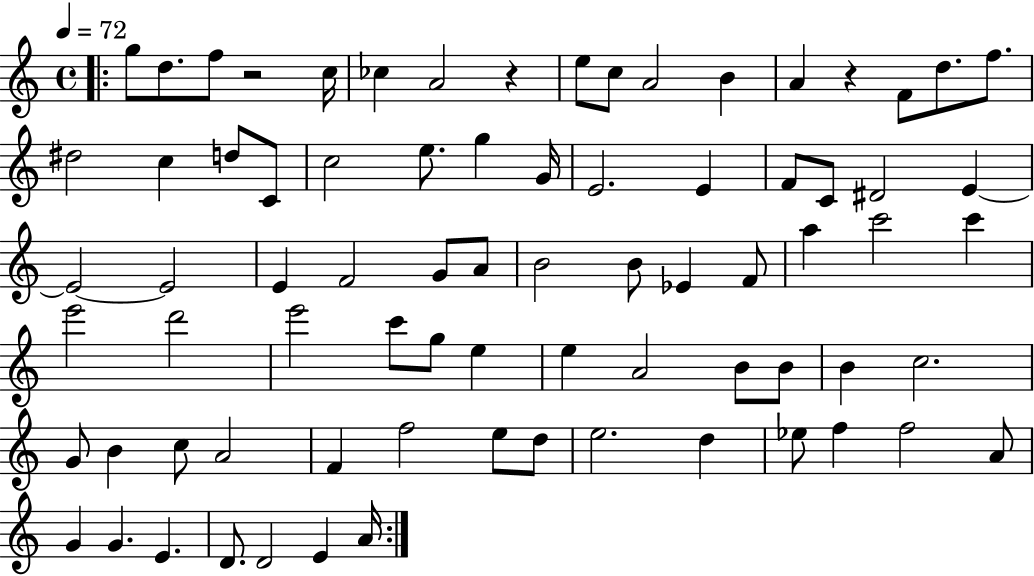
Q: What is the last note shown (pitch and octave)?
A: A4